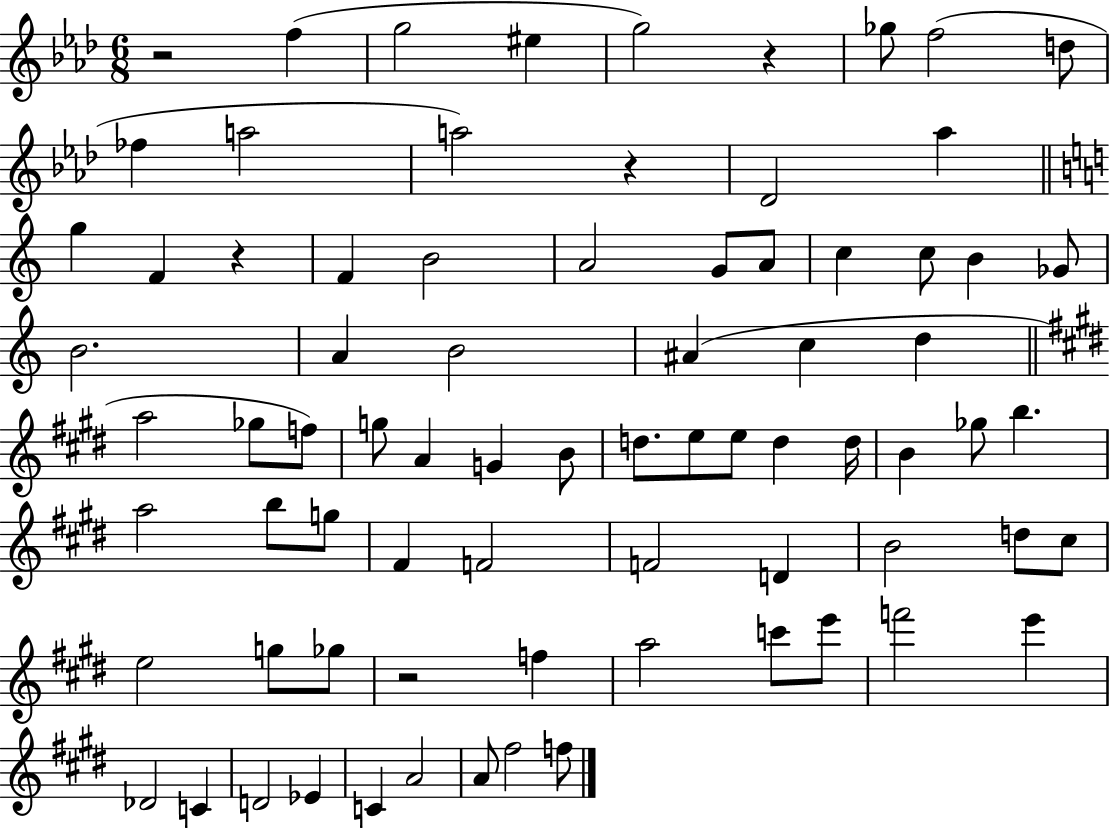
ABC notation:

X:1
T:
M:6/8
L:1/8
K:Ab
z4 (f2 | g4 ^e2 | g4) z2 | _g (f4 =d |
_f2 =a4 | =a4) z2 | D4 a2 ||
K:Am
g2 F2 z2 | F2 B4 | A4 G A | c2 c B2 _G |
B6 | A2 B4 | (^A2 c2 d2 ||
K:E
a4 _g =f) | =g A2 =G2 B | =d3/2 e e =d2 =d/2 | B2 _g b3 |
a4 b =g | F2 =F4 | =F4 =D2 | B4 =d c |
e4 =g _g | z4 =f2 | a4 =c' e' | =f'4 e'2 |
_D4 =C2 | =D4 _E2 | =C2 A4 | A f4 =f |]